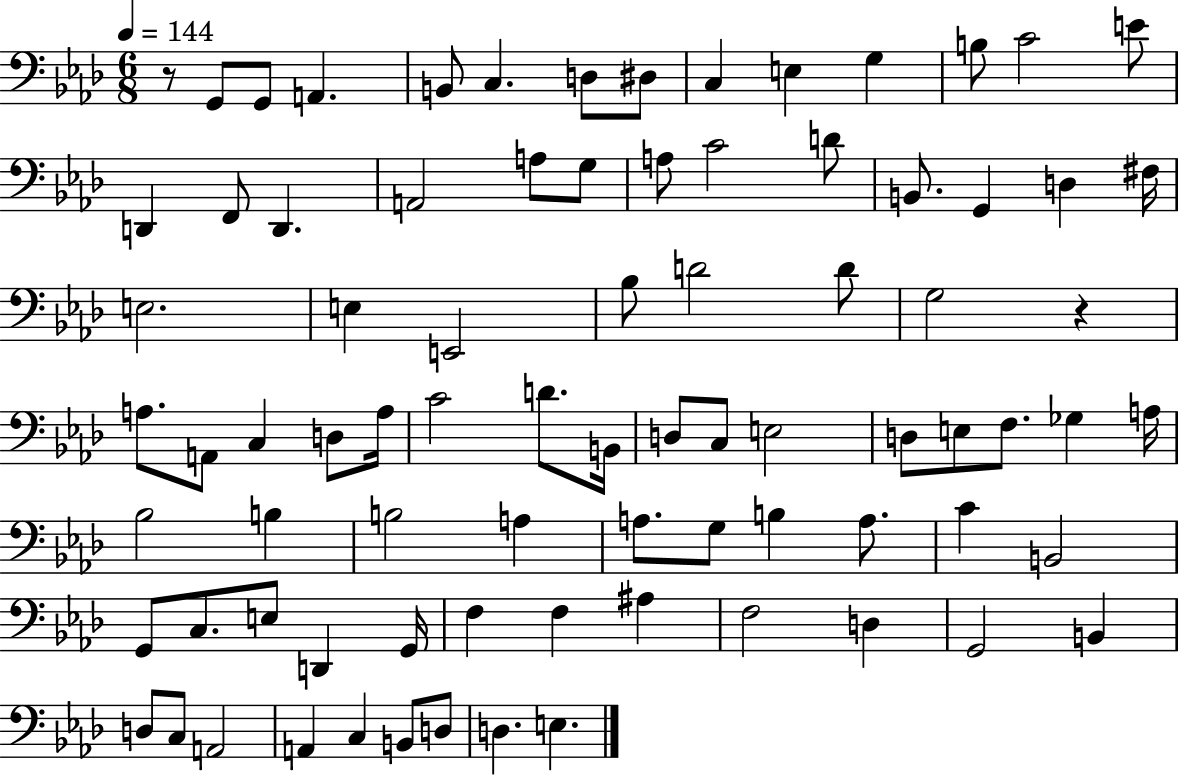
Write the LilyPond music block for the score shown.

{
  \clef bass
  \numericTimeSignature
  \time 6/8
  \key aes \major
  \tempo 4 = 144
  r8 g,8 g,8 a,4. | b,8 c4. d8 dis8 | c4 e4 g4 | b8 c'2 e'8 | \break d,4 f,8 d,4. | a,2 a8 g8 | a8 c'2 d'8 | b,8. g,4 d4 fis16 | \break e2. | e4 e,2 | bes8 d'2 d'8 | g2 r4 | \break a8. a,8 c4 d8 a16 | c'2 d'8. b,16 | d8 c8 e2 | d8 e8 f8. ges4 a16 | \break bes2 b4 | b2 a4 | a8. g8 b4 a8. | c'4 b,2 | \break g,8 c8. e8 d,4 g,16 | f4 f4 ais4 | f2 d4 | g,2 b,4 | \break d8 c8 a,2 | a,4 c4 b,8 d8 | d4. e4. | \bar "|."
}